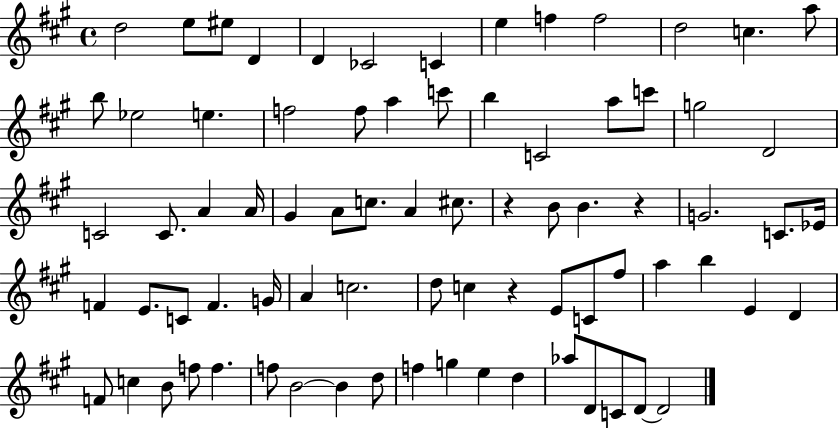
X:1
T:
M:C
L:1/8
K:A
d4 e ^e D2 | D2 _C4 =C2 | e2 =f2 =f4 | d4 =c3 a |
b _e4 =e3 | =f4 =f a2 =c' | b2 =C4 a =c' | =g4 D4 |
=C4 =C3/2 A2 A/2 | G2 A =c3/2 A2 ^c3/2 | z2 B B3 z2 | =G6 =C3/2 _E/2 |
=F2 E3/2 =C =F3 =G/2 | A2 =c6 | d =c2 z2 E =C f | a2 b2 E2 D2 |
=F =c2 B =f =f3 | =f B4- B2 d | =f2 =g2 e2 d2 | _a D =C D- D4 |]